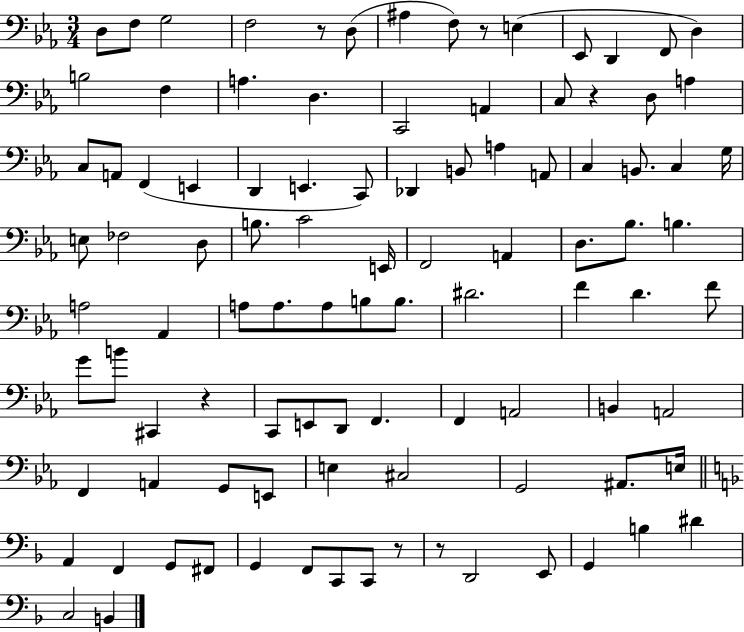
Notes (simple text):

D3/e F3/e G3/h F3/h R/e D3/e A#3/q F3/e R/e E3/q Eb2/e D2/q F2/e D3/q B3/h F3/q A3/q. D3/q. C2/h A2/q C3/e R/q D3/e A3/q C3/e A2/e F2/q E2/q D2/q E2/q. C2/e Db2/q B2/e A3/q A2/e C3/q B2/e. C3/q G3/s E3/e Fb3/h D3/e B3/e. C4/h E2/s F2/h A2/q D3/e. Bb3/e. B3/q. A3/h Ab2/q A3/e A3/e. A3/e B3/e B3/e. D#4/h. F4/q D4/q. F4/e G4/e B4/e C#2/q R/q C2/e E2/e D2/e F2/q. F2/q A2/h B2/q A2/h F2/q A2/q G2/e E2/e E3/q C#3/h G2/h A#2/e. E3/s A2/q F2/q G2/e F#2/e G2/q F2/e C2/e C2/e R/e R/e D2/h E2/e G2/q B3/q D#4/q C3/h B2/q